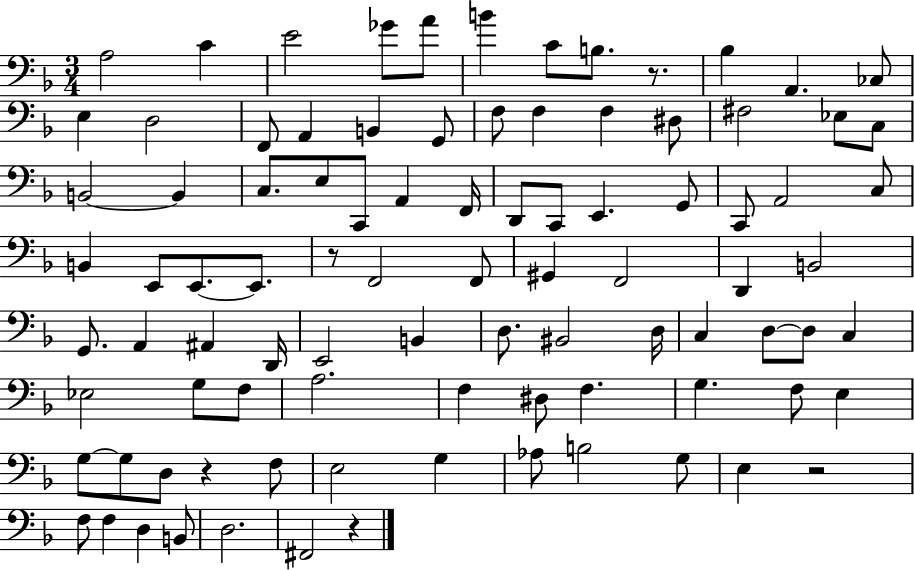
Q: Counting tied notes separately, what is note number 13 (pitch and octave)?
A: D3